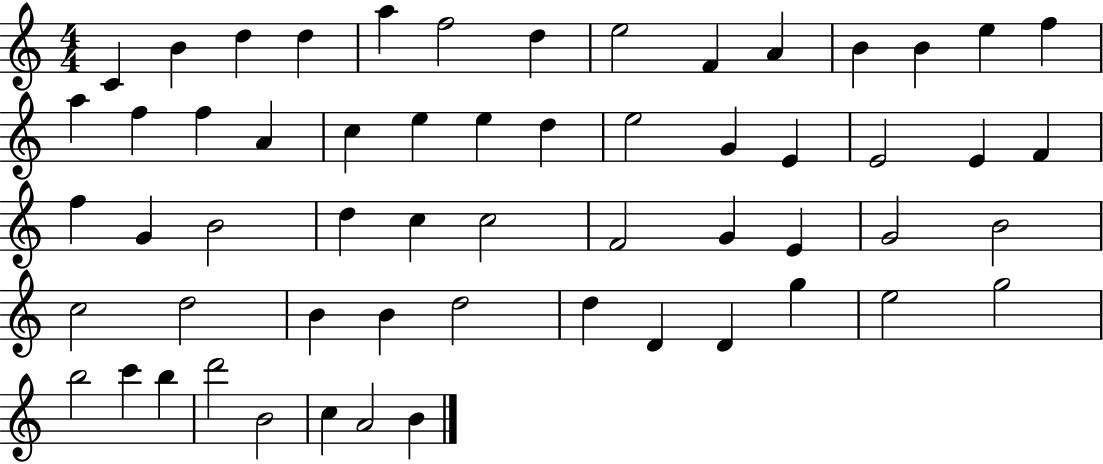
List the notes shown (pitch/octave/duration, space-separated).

C4/q B4/q D5/q D5/q A5/q F5/h D5/q E5/h F4/q A4/q B4/q B4/q E5/q F5/q A5/q F5/q F5/q A4/q C5/q E5/q E5/q D5/q E5/h G4/q E4/q E4/h E4/q F4/q F5/q G4/q B4/h D5/q C5/q C5/h F4/h G4/q E4/q G4/h B4/h C5/h D5/h B4/q B4/q D5/h D5/q D4/q D4/q G5/q E5/h G5/h B5/h C6/q B5/q D6/h B4/h C5/q A4/h B4/q